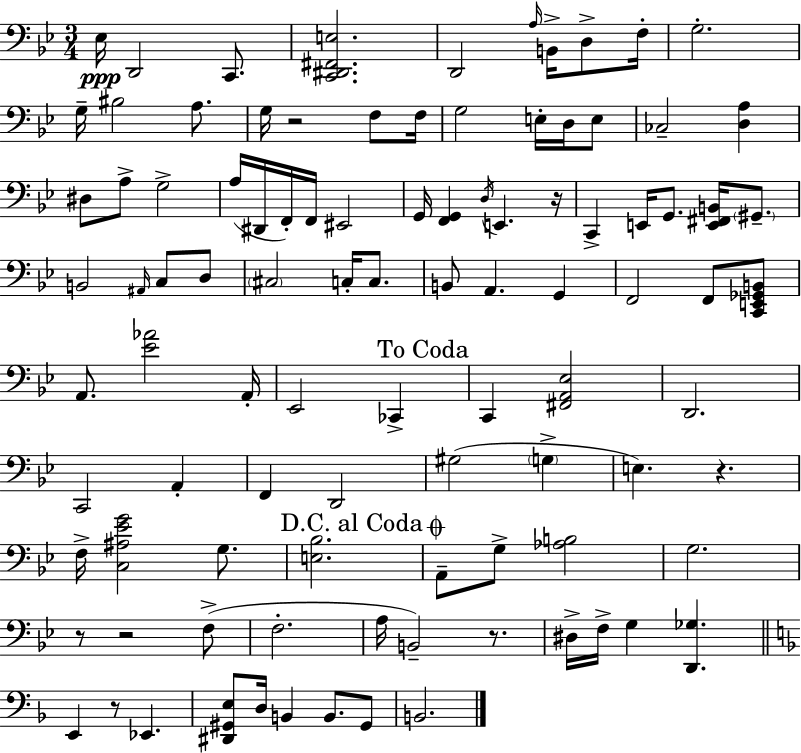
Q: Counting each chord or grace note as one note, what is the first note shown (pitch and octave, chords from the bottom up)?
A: Eb3